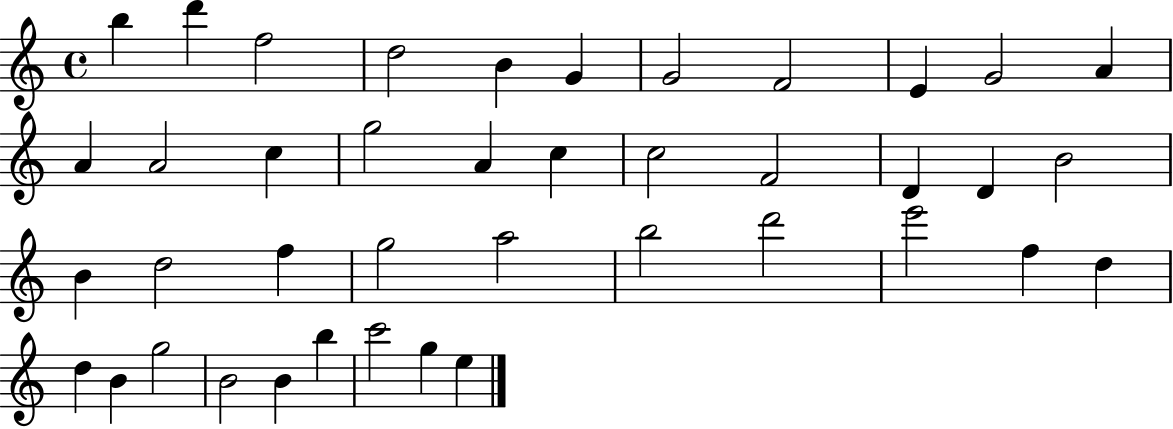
X:1
T:
M:C
L:1/8
K:C
b2 d'2 f4 | d4 B2 G2 | G4 F4 | E2 G4 A2 |
A2 A4 c2 | g4 A2 c2 | c4 F4 | D2 D2 B4 |
B2 d4 f2 | g4 a4 | b4 d'4 | e'4 f2 d2 |
d2 B2 g4 | B4 B2 b2 | c'4 g2 e2 |]